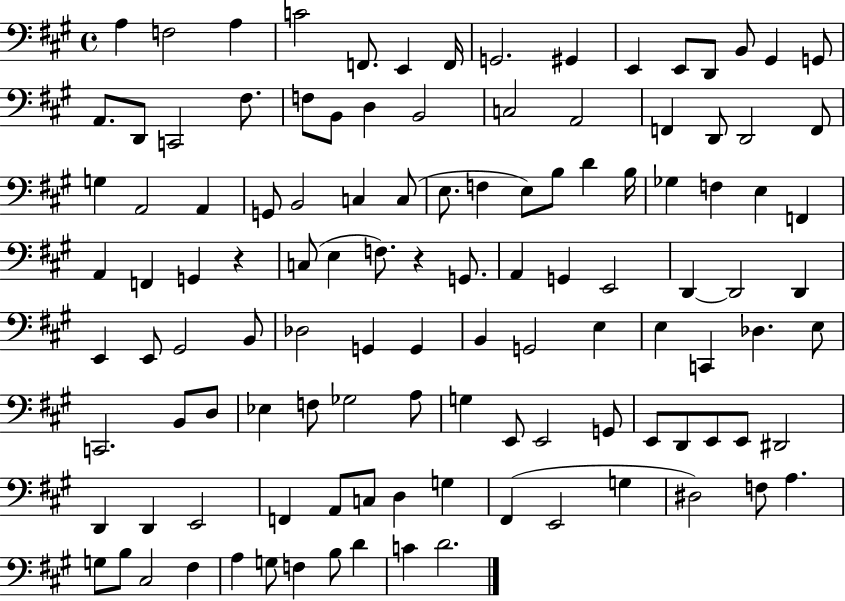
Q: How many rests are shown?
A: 2